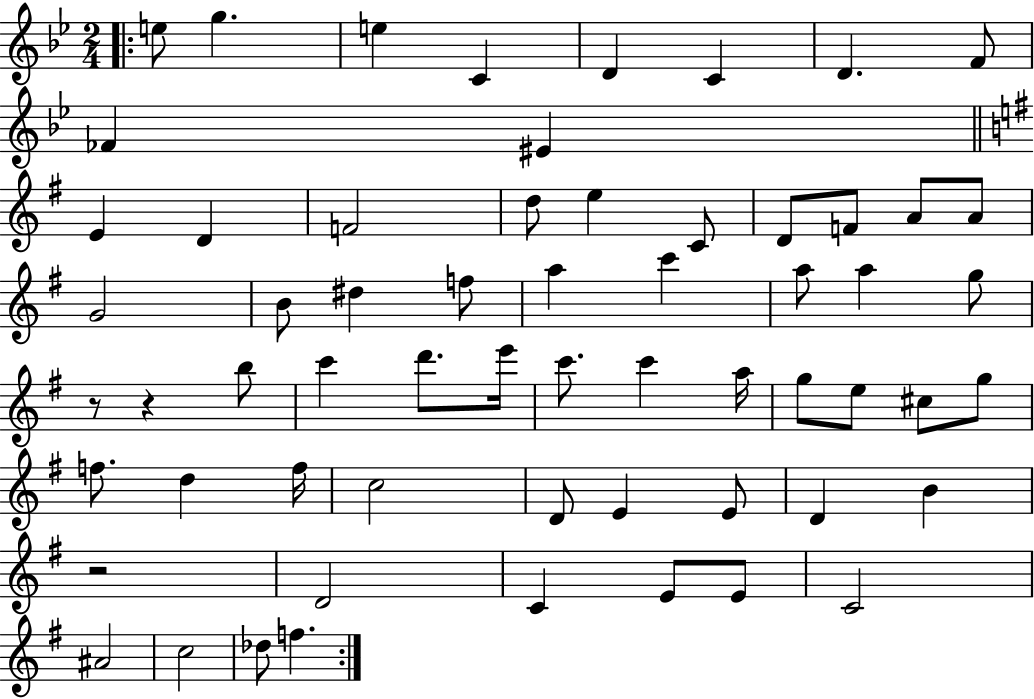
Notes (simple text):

E5/e G5/q. E5/q C4/q D4/q C4/q D4/q. F4/e Fb4/q E#4/q E4/q D4/q F4/h D5/e E5/q C4/e D4/e F4/e A4/e A4/e G4/h B4/e D#5/q F5/e A5/q C6/q A5/e A5/q G5/e R/e R/q B5/e C6/q D6/e. E6/s C6/e. C6/q A5/s G5/e E5/e C#5/e G5/e F5/e. D5/q F5/s C5/h D4/e E4/q E4/e D4/q B4/q R/h D4/h C4/q E4/e E4/e C4/h A#4/h C5/h Db5/e F5/q.